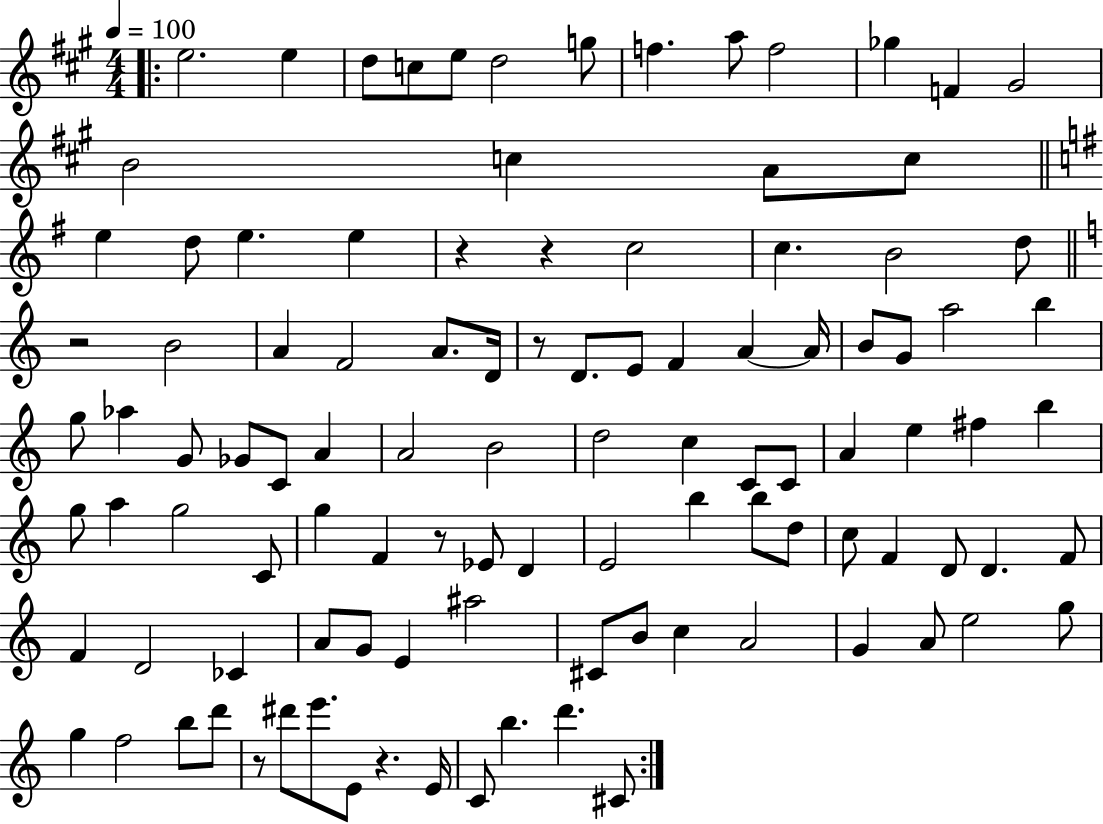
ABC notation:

X:1
T:
M:4/4
L:1/8
Q:1/4=100
K:A
|: e6 e2 | d =c e d4 =g | =f3 a =f4 | _g2 =F2 ^G4 |
B4 =c2 A =c ||
K:G
e2 d e3 e2 | z2 z2 c4 | c3 B4 d ||
K:C
z4 B4 | A2 F4 A3/2 D/2 | z D3/2 E F2 A2- A/2 | B G a4 b2 |
g _a2 G _G C =A2 | A4 B4 | d4 c2 C C | A2 e2 ^f2 b2 |
g a2 g4 C | g2 F2 z _E D2 | E4 b2 b d | c F2 D D3 F |
F2 D4 _C2 | A G E2 ^a4 | ^C B =c2 A4 | G2 A e4 g |
g2 f4 b d' | z ^d' e'3/2 E z3 E/2 | C b3 d'3 ^C :|